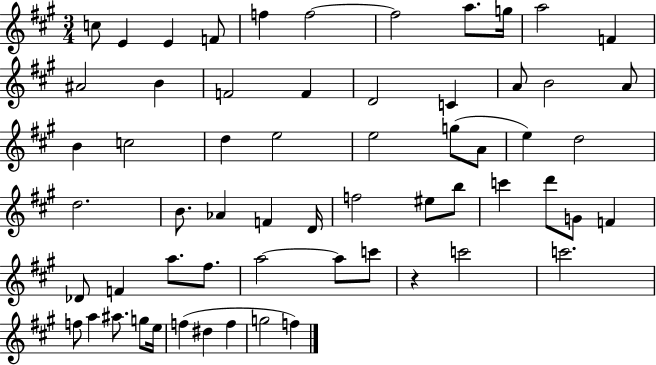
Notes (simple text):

C5/e E4/q E4/q F4/e F5/q F5/h F5/h A5/e. G5/s A5/h F4/q A#4/h B4/q F4/h F4/q D4/h C4/q A4/e B4/h A4/e B4/q C5/h D5/q E5/h E5/h G5/e A4/e E5/q D5/h D5/h. B4/e. Ab4/q F4/q D4/s F5/h E#5/e B5/e C6/q D6/e G4/e F4/q Db4/e F4/q A5/e. F#5/e. A5/h A5/e C6/e R/q C6/h C6/h. F5/e A5/q A#5/e. G5/e E5/s F5/q D#5/q F5/q G5/h F5/q